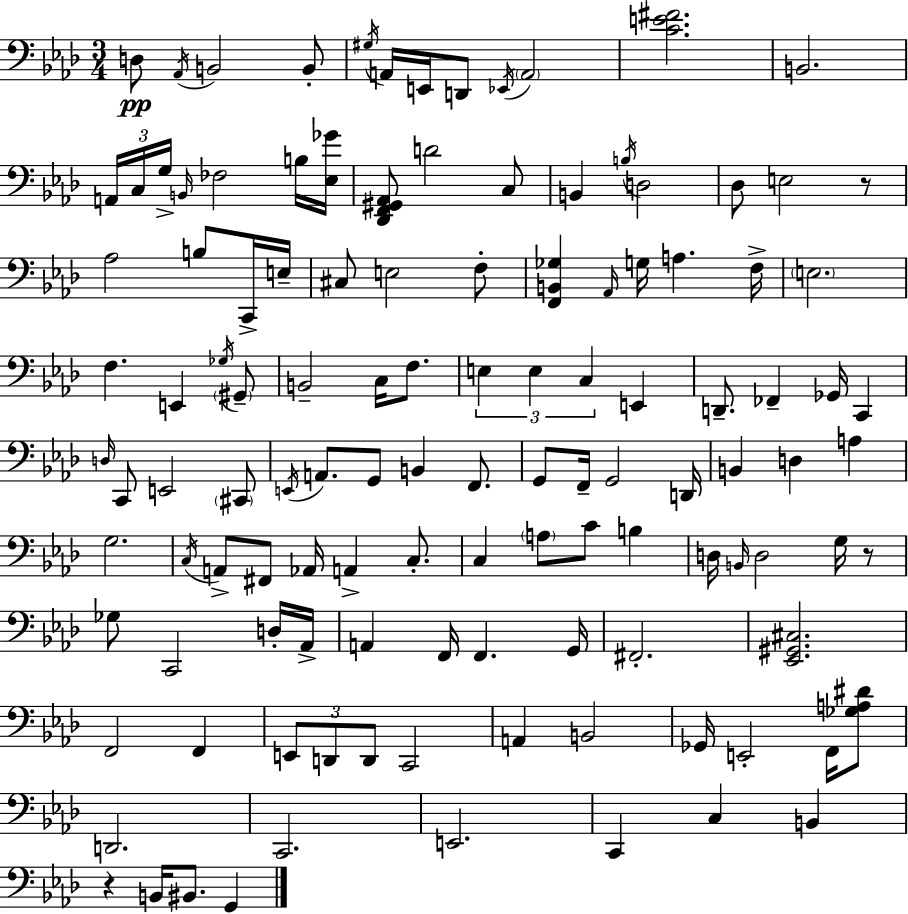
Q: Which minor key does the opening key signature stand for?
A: F minor